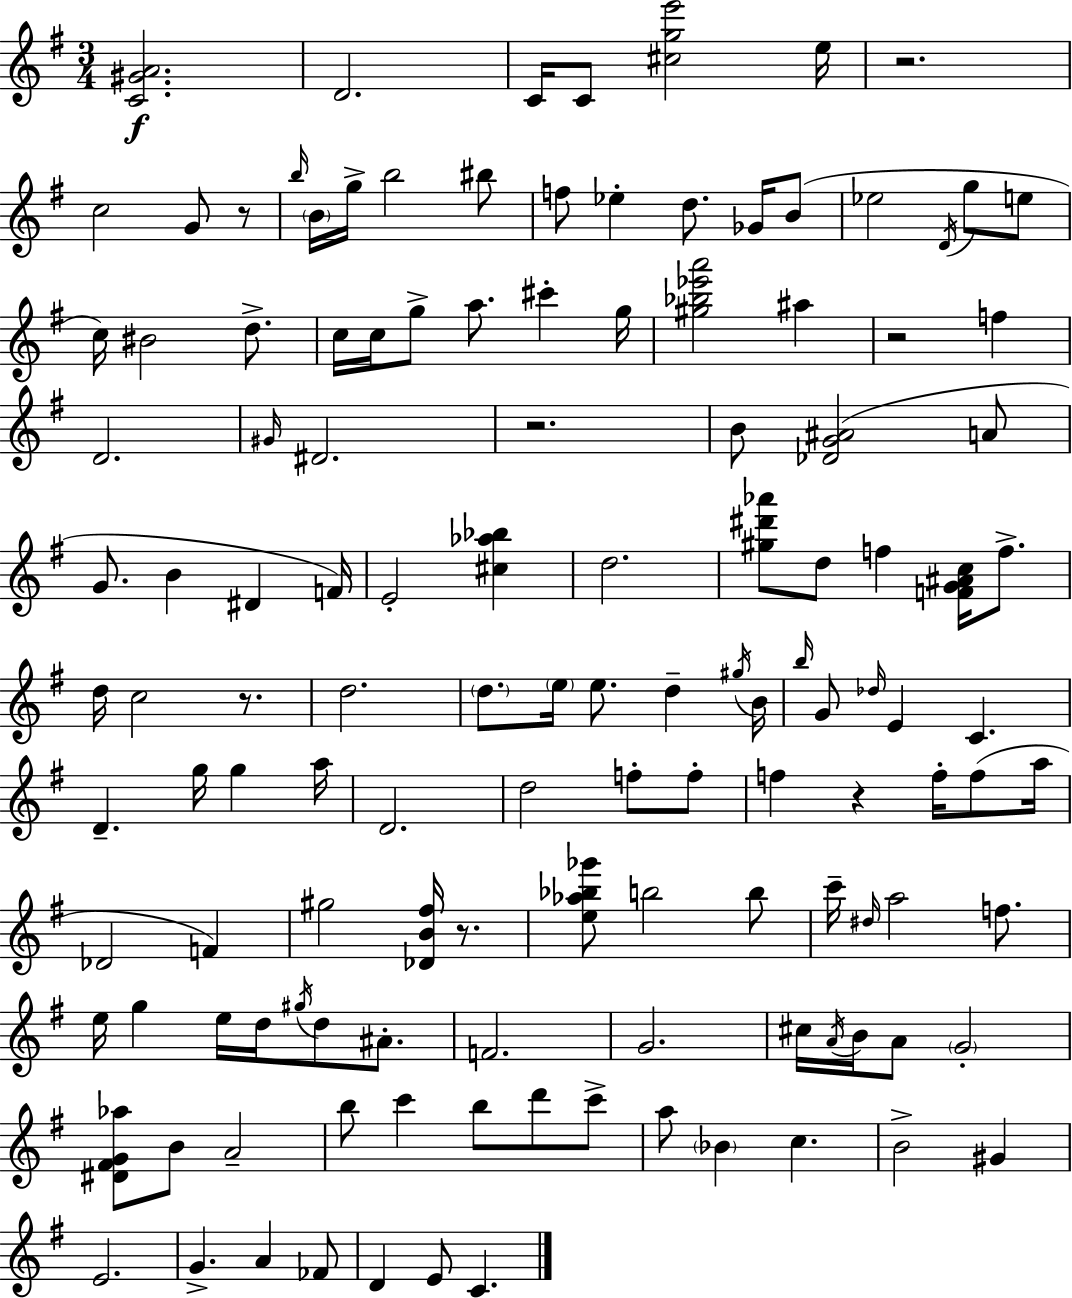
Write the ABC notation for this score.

X:1
T:
M:3/4
L:1/8
K:G
!f![C^GA]6 | D6 | C/2 C [^cge']4 e/2 | z6 |
c4 G z | {b/2} B/2 !accent!g/2 b4 ^b | =f ._e2 d3/2 _G/2 (B | _e4 {/D/2} g =e |
c/2) ^B4 !accent!d3/2 | c/2 c/2 !accent!g a3/2 .^c'2 g/2 | [^g_b_e'a']4 ^a2 | z4 =f2 |
D6 | {^G/2} ^D6 | z6 | B ([_DG^A]4 =A |
G3/2 B2 ^D2 =F/2) | .E4 [^c_a_b]2 | d6 | [^g^d'_a'] =d =f2 [=F=G^Ac]/2 !accent!=f3/2 |
d/2 c4 z3/2 | d6 | d3/2 e/2 e3/2 !tenuto!d2 {/^g/2} B/2 | {b/2} G {_d/2} E2 C3 |
!tenuto!D3 g/2 g2 a/2 | D6 | d4 .=f .=f | =f2 z2 .=f/2 (=f a/2 |
_D4 =F2) | ^g4 [_DBf]/2 z3/2 | [e_a_b_g'] =b4 =b | !tenuto!c'/2 {^d/2} a4 =f3/2 |
e/2 g2 e/2 d/2 {/^g/2} d .^A3/2 | =F6 | G6 | ^c/2 {/A/2} B/2 A .G4 |
[^DFG_a] B !tenuto!=A4 | b c'2 b d' !accent!c' | a _B2 c3 | !accent!B4 ^G2 |
E6 | !accent!G3 A2 _F | D2 E C3 |]